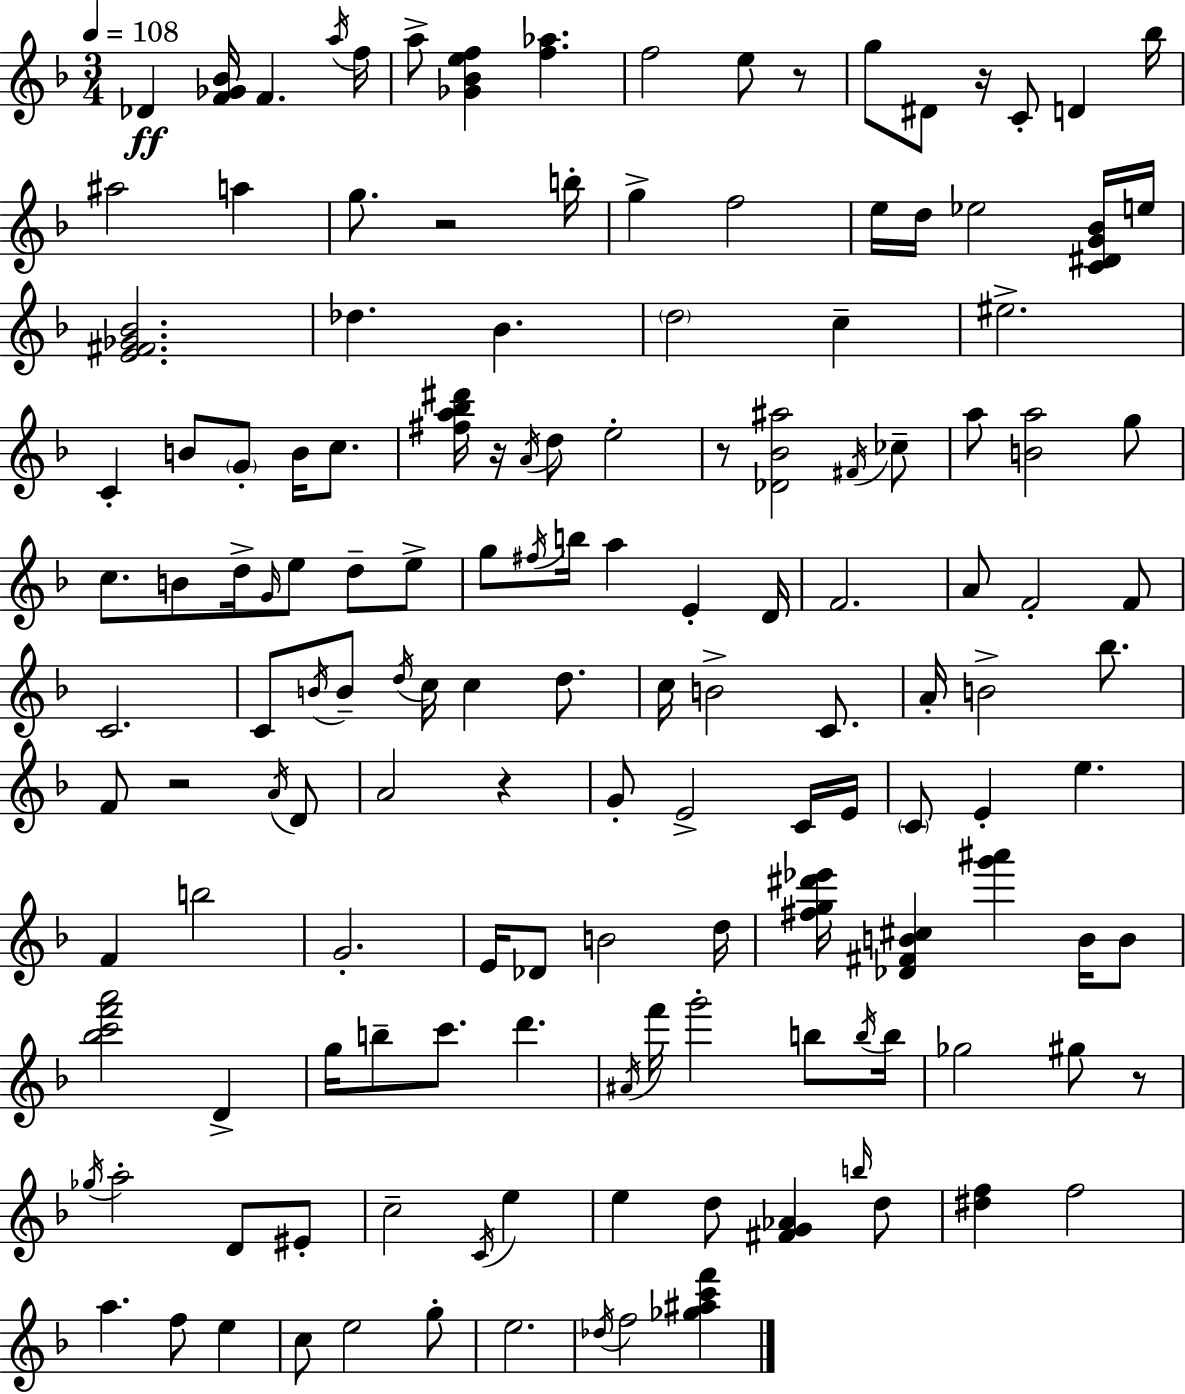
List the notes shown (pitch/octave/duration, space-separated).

Db4/q [F4,Gb4,Bb4]/s F4/q. {A5/s} F5/s A5/e [Gb4,Bb4,E5,F5]/q [F5,Ab5]/q. F5/h E5/e R/e G5/e D#4/e R/s C4/e D4/q Bb5/s A#5/h A5/q G5/e. R/h B5/s G5/q F5/h E5/s D5/s Eb5/h [C4,D#4,G4,Bb4]/s E5/s [E4,F#4,Gb4,Bb4]/h. Db5/q. Bb4/q. D5/h C5/q E#5/h. C4/q B4/e G4/e B4/s C5/e. [F#5,A5,Bb5,D#6]/s R/s {A4/s} D5/e E5/h R/e [Db4,Bb4,A#5]/h {F#4/s} Cb5/e A5/e [B4,A5]/h G5/e C5/e. B4/e D5/s {G4/s} E5/e D5/e E5/e G5/e {F#5/s} B5/s A5/q E4/q D4/s F4/h. A4/e F4/h F4/e C4/h. C4/e {B4/s} B4/e {D5/s} C5/s C5/q D5/e. C5/s B4/h C4/e. A4/s B4/h Bb5/e. F4/e R/h {A4/s} D4/e A4/h R/q G4/e E4/h C4/s E4/s C4/e E4/q E5/q. F4/q B5/h G4/h. E4/s Db4/e B4/h D5/s [F#5,G5,D#6,Eb6]/s [Db4,F#4,B4,C#5]/q [G6,A#6]/q B4/s B4/e [Bb5,C6,F6,A6]/h D4/q G5/s B5/e C6/e. D6/q. {A#4/s} F6/s G6/h B5/e {B5/s} B5/s Gb5/h G#5/e R/e {Gb5/s} A5/h D4/e E#4/e C5/h {C4/s} E5/q E5/q D5/e [F#4,G4,Ab4]/q {B5/s} D5/e [D#5,F5]/q F5/h A5/q. F5/e E5/q C5/e E5/h G5/e E5/h. {Db5/s} F5/h [Gb5,A#5,C6,F6]/q